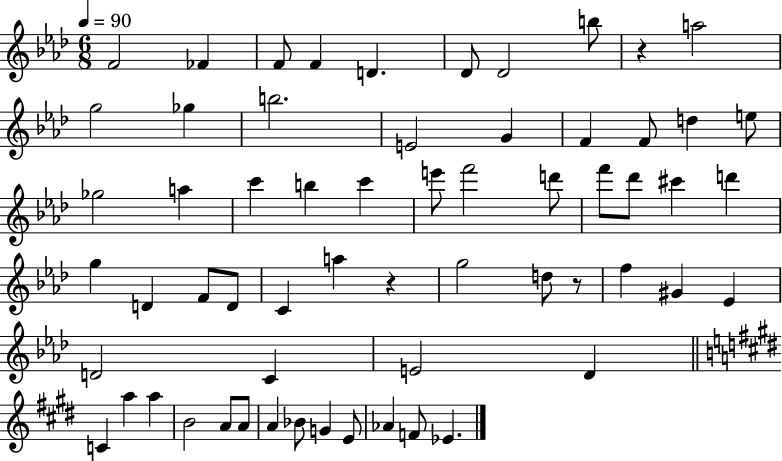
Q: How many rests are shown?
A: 3